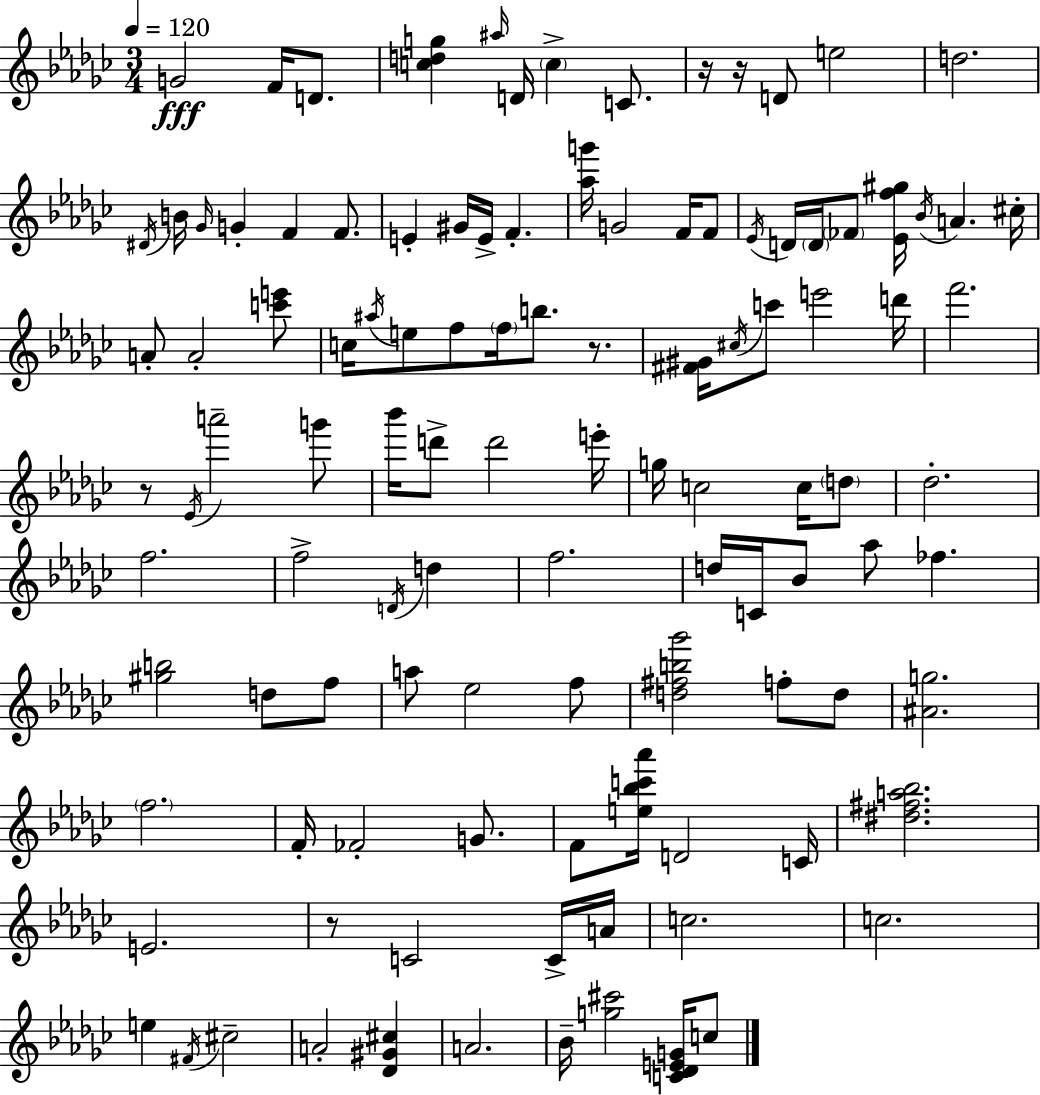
{
  \clef treble
  \numericTimeSignature
  \time 3/4
  \key ees \minor
  \tempo 4 = 120
  g'2\fff f'16 d'8. | <c'' d'' g''>4 \grace { ais''16 } d'16 \parenthesize c''4-> c'8. | r16 r16 d'8 e''2 | d''2. | \break \acciaccatura { dis'16 } b'16 \grace { ges'16 } g'4-. f'4 f'8. | e'4-. gis'16 e'16-> f'4.-. | <aes'' g'''>16 g'2 f'16 f'8 | \acciaccatura { ees'16 } d'16 \parenthesize d'16 \parenthesize fes'8 <ees' f'' gis''>16 \acciaccatura { bes'16 } a'4. cis''16-. | \break a'8-. a'2-. <c''' e'''>8 | c''16 \acciaccatura { ais''16 } e''8 f''8 \parenthesize f''16 b''8. r8. | <fis' gis'>16 \acciaccatura { cis''16 } c'''8 e'''2 d'''16 | f'''2. | \break r8 \acciaccatura { ees'16 } a'''2-- g'''8 | bes'''16 d'''8-> d'''2 e'''16-. | g''16 c''2 c''16 \parenthesize d''8 | des''2.-. | \break f''2. | f''2-> \acciaccatura { d'16 } d''4 | f''2. | d''16 c'16 bes'8 aes''8 fes''4. | \break <gis'' b''>2 d''8 f''8 | a''8 ees''2 f''8 | <d'' fis'' b'' ges'''>2 f''8-. d''8 | <ais' g''>2. | \break \parenthesize f''2. | f'16-. fes'2-. g'8. | f'8 <e'' bes'' c''' aes'''>16 d'2 c'16 | <dis'' fis'' a'' bes''>2. | \break e'2. | r8 c'2 c'16-> a'16 | c''2. | c''2. | \break e''4 \acciaccatura { fis'16 } cis''2-- | a'2-. <des' gis' cis''>4 | a'2. | bes'16-- <g'' cis'''>2 <c' des' e' g'>16 c''8 | \break \bar "|."
}